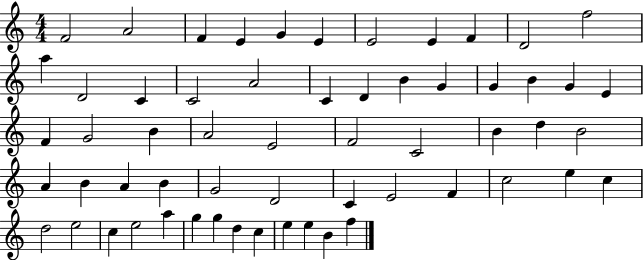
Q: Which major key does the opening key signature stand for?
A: C major